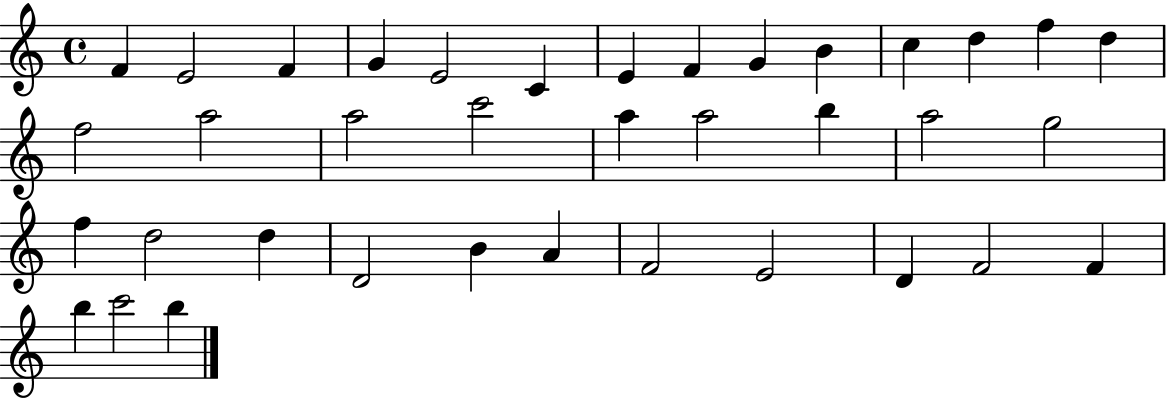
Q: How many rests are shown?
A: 0